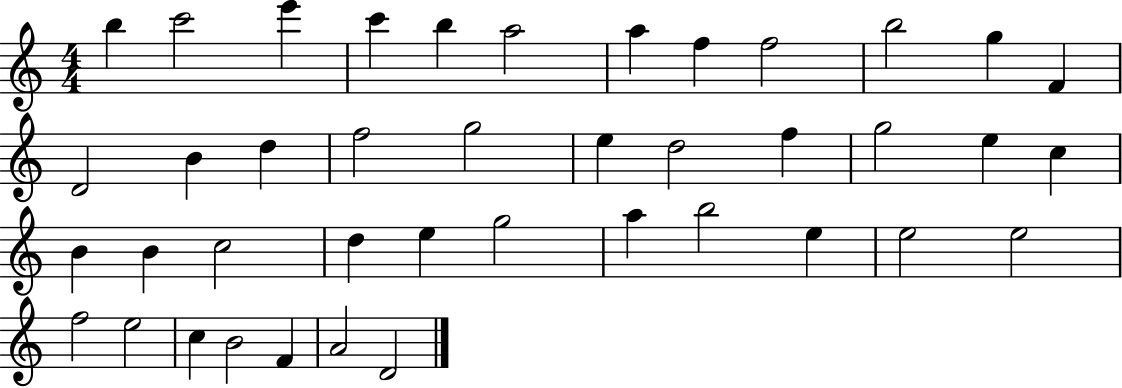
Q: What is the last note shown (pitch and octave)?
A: D4